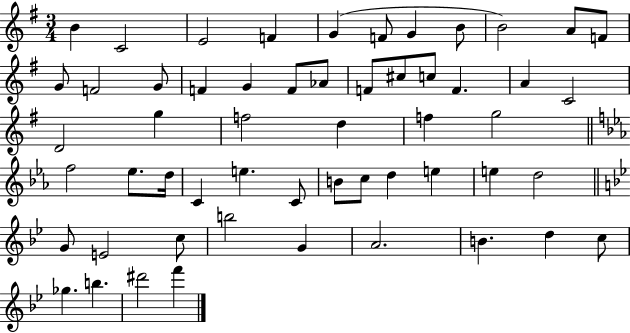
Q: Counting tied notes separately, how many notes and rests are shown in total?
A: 55